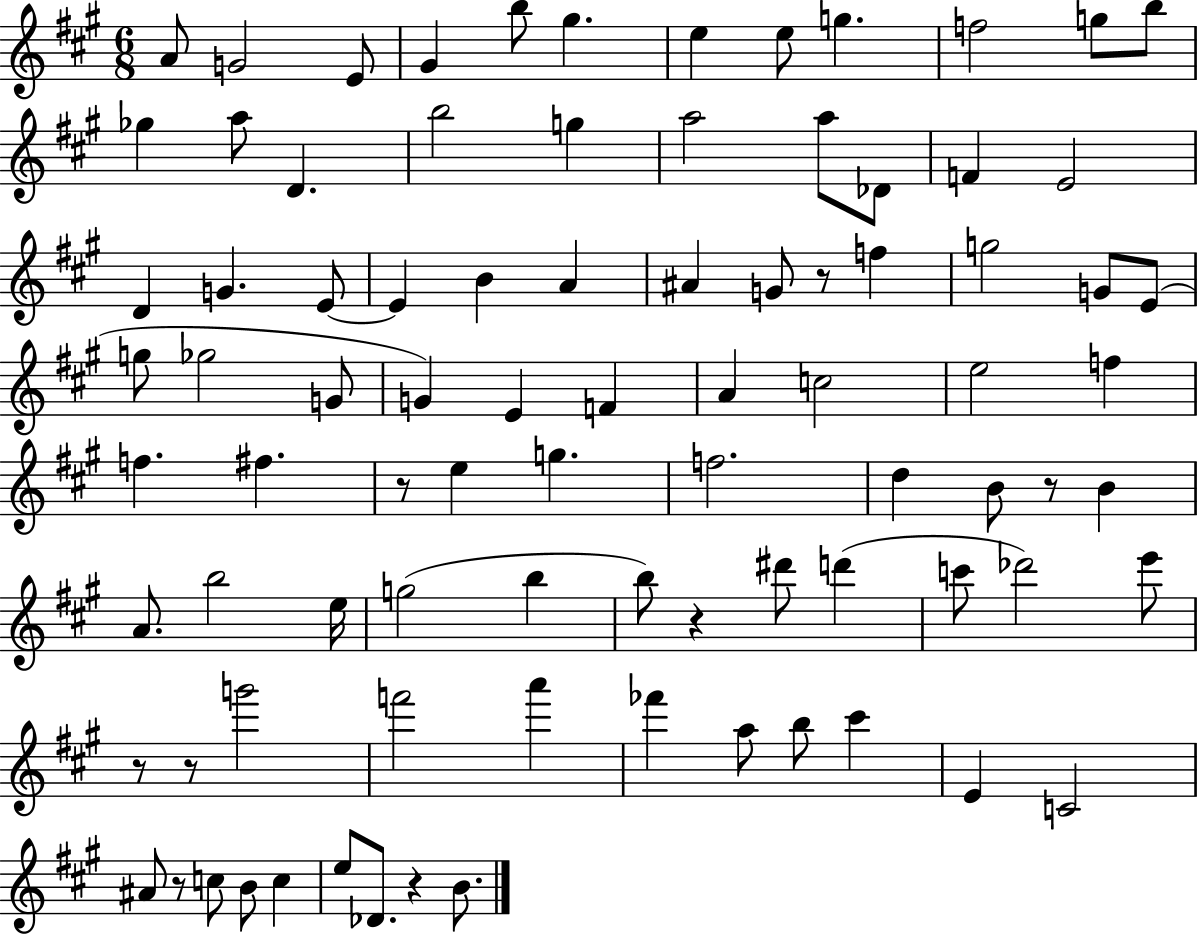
A4/e G4/h E4/e G#4/q B5/e G#5/q. E5/q E5/e G5/q. F5/h G5/e B5/e Gb5/q A5/e D4/q. B5/h G5/q A5/h A5/e Db4/e F4/q E4/h D4/q G4/q. E4/e E4/q B4/q A4/q A#4/q G4/e R/e F5/q G5/h G4/e E4/e G5/e Gb5/h G4/e G4/q E4/q F4/q A4/q C5/h E5/h F5/q F5/q. F#5/q. R/e E5/q G5/q. F5/h. D5/q B4/e R/e B4/q A4/e. B5/h E5/s G5/h B5/q B5/e R/q D#6/e D6/q C6/e Db6/h E6/e R/e R/e G6/h F6/h A6/q Fb6/q A5/e B5/e C#6/q E4/q C4/h A#4/e R/e C5/e B4/e C5/q E5/e Db4/e. R/q B4/e.